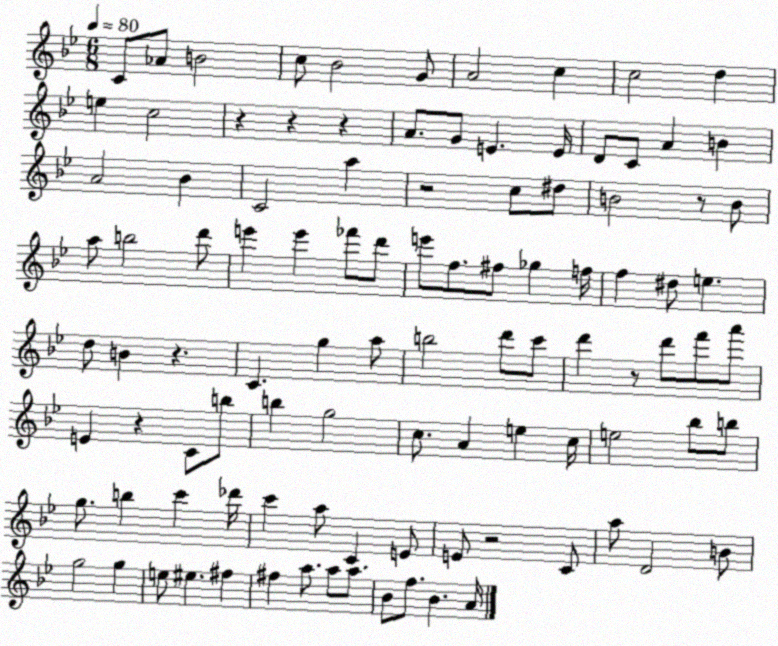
X:1
T:
M:6/8
L:1/8
Q:1/4=80
K:Bb
C _A =B4 | c B4 G | A4 c2 | c4 d2 |
=e2 c4 | z2 z2 z2 | A3/2 G =E3 =E/2 | D C A2 =B2 |
A4 B2 | C4 a2 | z4 c ^d | =B4 z =B |
a =b4 d' | =e'2 =e'2 _f' d' | =e' f3/2 ^f _g2 =f/2 | f2 ^d =e3 |
d =B2 z3 | C3 g2 a | =b4 d' c' | d'2 z d' f' a' |
=E2 z2 C =b | =b2 g4 | c3/2 A2 =e2 c/2 | =e4 b =b |
g3/2 =b2 c'2 _d'/2 | c'2 a C2 =E | =E z4 C | a D4 =B |
g4 g2 | =e ^e3 ^f2 | ^f2 a3/2 a a3/2 | B f3/2 B3 A/2 |]